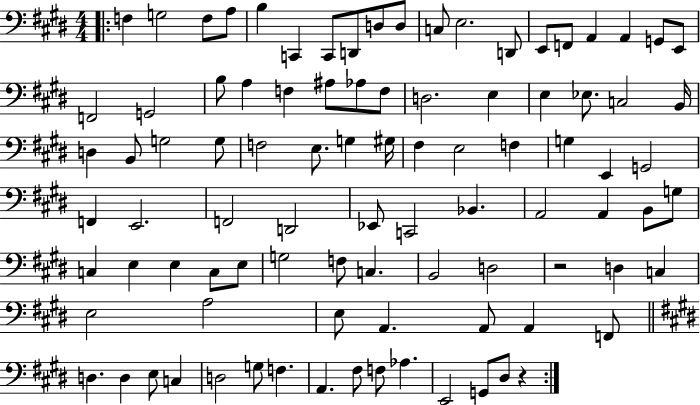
F3/q G3/h F3/e A3/e B3/q C2/q C2/e D2/e D3/e D3/e C3/e E3/h. D2/e E2/e F2/e A2/q A2/q G2/e E2/e F2/h G2/h B3/e A3/q F3/q A#3/e Ab3/e F3/e D3/h. E3/q E3/q Eb3/e. C3/h B2/s D3/q B2/e G3/h G3/e F3/h E3/e. G3/q G#3/s F#3/q E3/h F3/q G3/q E2/q G2/h F2/q E2/h. F2/h D2/h Eb2/e C2/h Bb2/q. A2/h A2/q B2/e G3/e C3/q E3/q E3/q C3/e E3/e G3/h F3/e C3/q. B2/h D3/h R/h D3/q C3/q E3/h A3/h E3/e A2/q. A2/e A2/q F2/e D3/q. D3/q E3/e C3/q D3/h G3/e F3/q. A2/q. F#3/e F3/e Ab3/q. E2/h G2/e D#3/e R/q